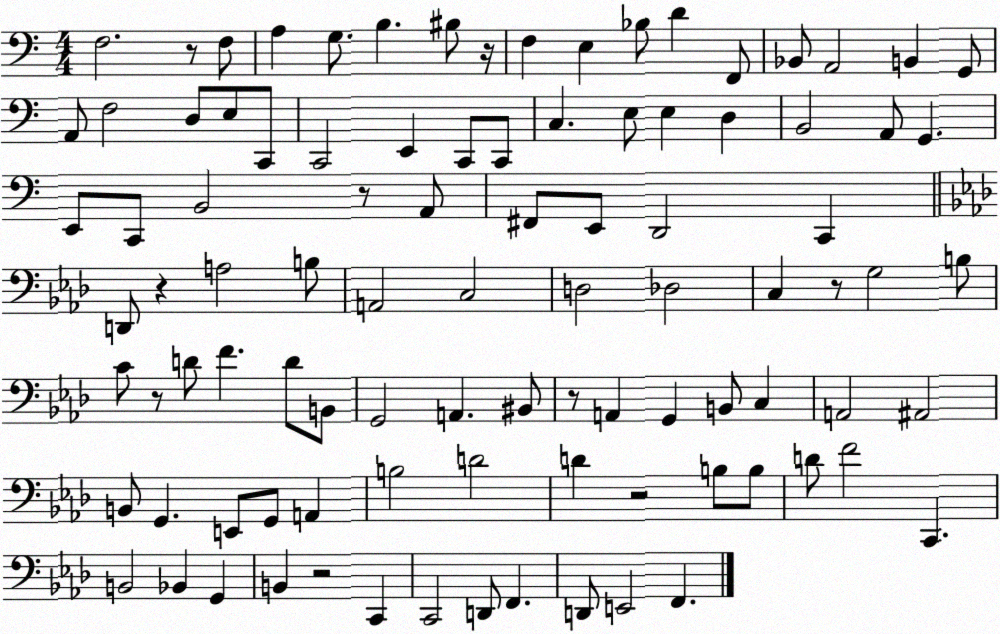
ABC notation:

X:1
T:
M:4/4
L:1/8
K:C clef=bass
F,6 z F, | A,2 G,3/2 B,3 ^B, z/2 | F,2 E,2 _B, D2 F,, | _B,, A,,4 =B,,2 G,, |
A,, F,4 D, E, C,, | C,,4 E,,2 C,, C,, | C,3 E, E,2 D,2 | B,,4 A,, G,,3 |
E,, C,, B,,4 z A,, | ^F,, E,, D,,4 C,,2 ||
K:Fm clef=bass
=D,, z2 =A,4 =B, | =A,,4 C,4 | =D,4 _D,4 | C,2 z G,4 =B, |
C z =D F3 =D =B,, | G,,4 =A,,3 ^B,, | z =A,,2 G,,2 =B,, C,2 | =A,,4 ^A,,4 |
=B,, G,,3 =E,, G,, =A,,2 | =B,4 =D4 | =D2 z4 =B, =B, | =D F4 C,,3 |
=B,,4 _B,,2 G,,2 | =B,,2 z4 C,,2 | C,,4 =D,, F,,3 | =D,, =E,,4 F,,3 |]